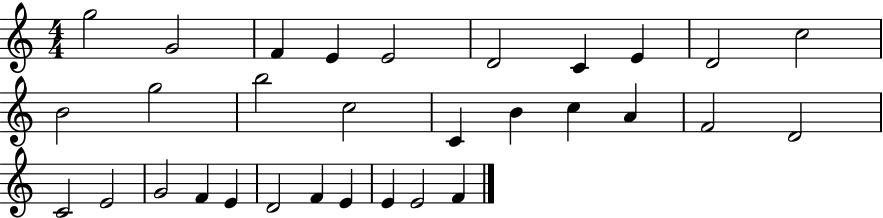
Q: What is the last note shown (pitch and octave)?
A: F4